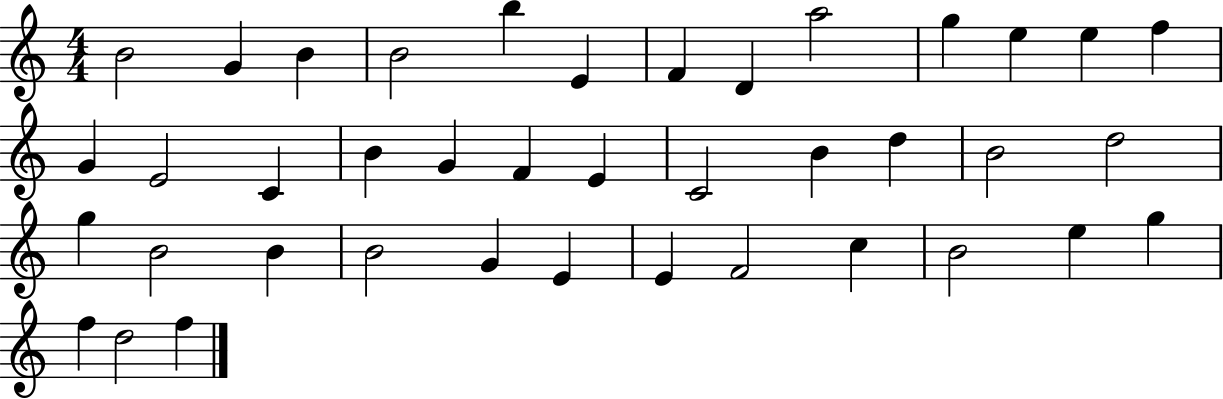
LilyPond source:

{
  \clef treble
  \numericTimeSignature
  \time 4/4
  \key c \major
  b'2 g'4 b'4 | b'2 b''4 e'4 | f'4 d'4 a''2 | g''4 e''4 e''4 f''4 | \break g'4 e'2 c'4 | b'4 g'4 f'4 e'4 | c'2 b'4 d''4 | b'2 d''2 | \break g''4 b'2 b'4 | b'2 g'4 e'4 | e'4 f'2 c''4 | b'2 e''4 g''4 | \break f''4 d''2 f''4 | \bar "|."
}